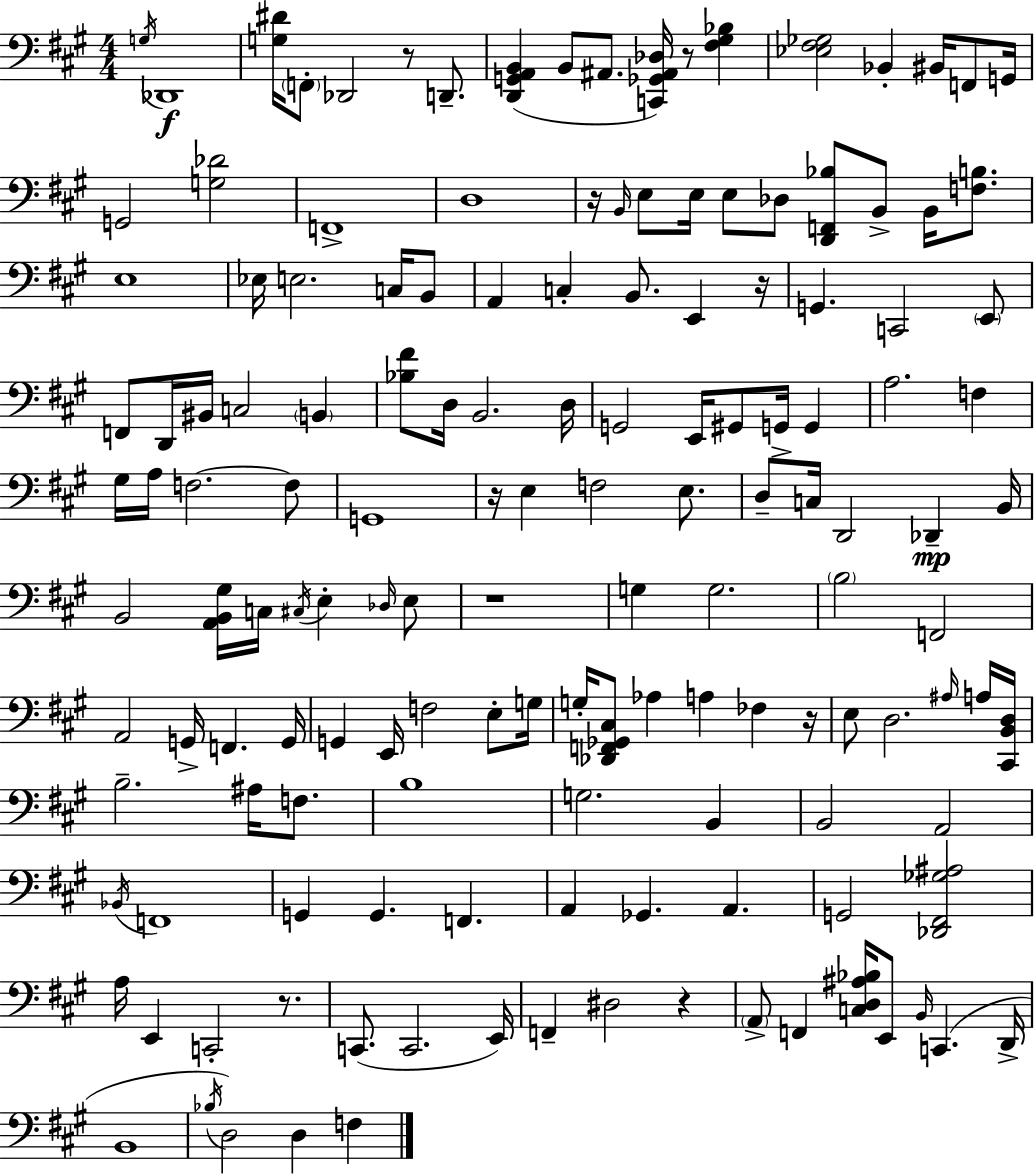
{G3/s} Db2/w [G3,D#4]/s F2/e Db2/h R/e D2/e. [D2,G2,A2,B2]/q B2/e A#2/e. [C2,Gb2,A#2,Db3]/s R/e [F#3,G#3,Bb3]/q [Eb3,F#3,Gb3]/h Bb2/q B#2/s F2/e G2/s G2/h [G3,Db4]/h F2/w D3/w R/s {B2/s} E3/e E3/s E3/e Db3/e [D2,F2,Bb3]/e B2/e B2/s [F3,B3]/e. E3/w Eb3/s E3/h. C3/s B2/e A2/q C3/q B2/e. E2/q R/s G2/q. C2/h E2/e F2/e D2/s B#2/s C3/h B2/q [Bb3,F#4]/e D3/s B2/h. D3/s G2/h E2/s G#2/e G2/s G2/q A3/h. F3/q G#3/s A3/s F3/h. F3/e G2/w R/s E3/q F3/h E3/e. D3/e C3/s D2/h Db2/q B2/s B2/h [A2,B2,G#3]/s C3/s {C#3/s} E3/q {Db3/s} E3/e R/w G3/q G3/h. B3/h F2/h A2/h G2/s F2/q. G2/s G2/q E2/s F3/h E3/e G3/s G3/s [Db2,F2,Gb2,C#3]/e Ab3/q A3/q Fb3/q R/s E3/e D3/h. {A#3/s} A3/s [C#2,B2,D3]/s B3/h. A#3/s F3/e. B3/w G3/h. B2/q B2/h A2/h {Bb2/s} F2/w G2/q G2/q. F2/q. A2/q Gb2/q. A2/q. G2/h [Db2,F#2,Gb3,A#3]/h A3/s E2/q C2/h R/e. C2/e. C2/h. E2/s F2/q D#3/h R/q A2/e F2/q [C3,D3,A#3,Bb3]/s E2/e {B2/s} C2/q. D2/s B2/w {Bb3/s} D3/h D3/q F3/q